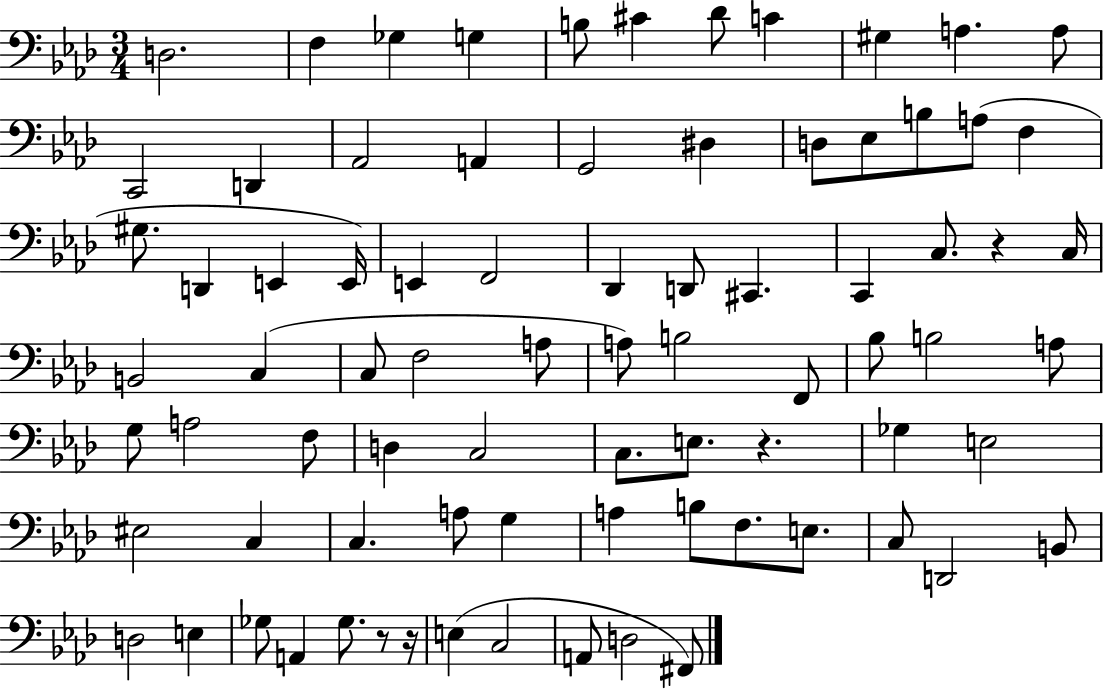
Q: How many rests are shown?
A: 4